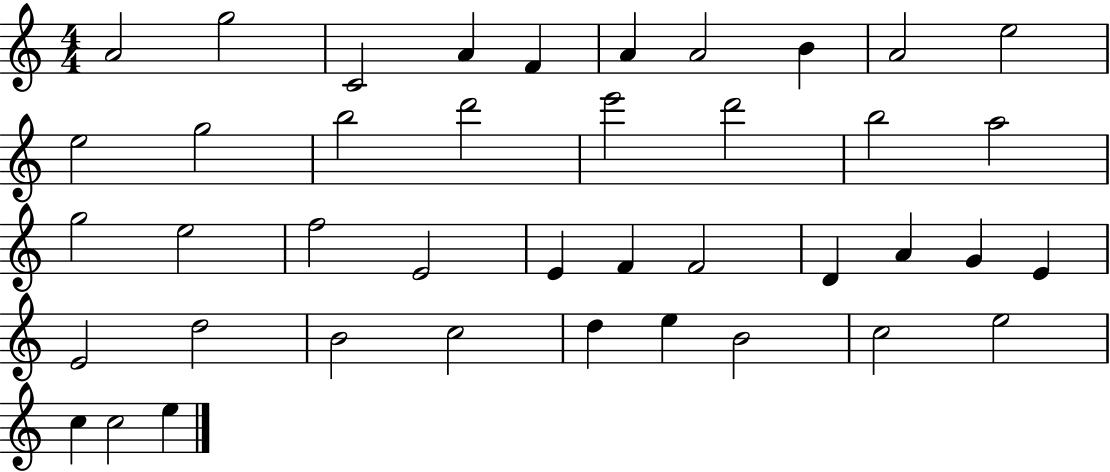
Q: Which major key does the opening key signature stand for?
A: C major